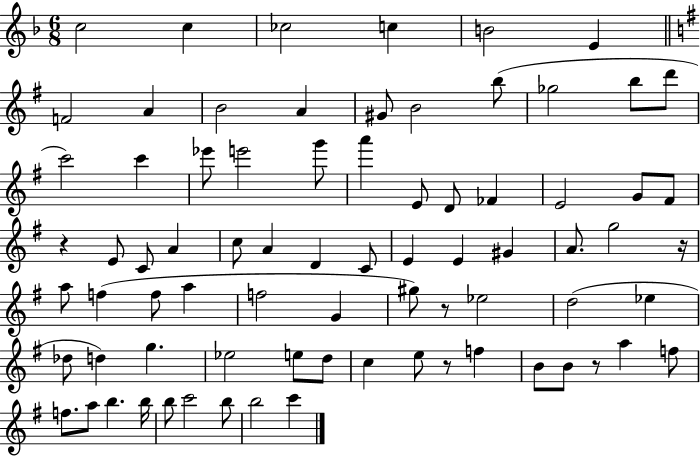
{
  \clef treble
  \numericTimeSignature
  \time 6/8
  \key f \major
  c''2 c''4 | ces''2 c''4 | b'2 e'4 | \bar "||" \break \key g \major f'2 a'4 | b'2 a'4 | gis'8 b'2 b''8( | ges''2 b''8 d'''8 | \break c'''2) c'''4 | ees'''8 e'''2 g'''8 | a'''4 e'8 d'8 fes'4 | e'2 g'8 fis'8 | \break r4 e'8 c'8 a'4 | c''8 a'4 d'4 c'8 | e'4 e'4 gis'4 | a'8. g''2 r16 | \break a''8 f''4( f''8 a''4 | f''2 g'4 | gis''8) r8 ees''2 | d''2( ees''4 | \break des''8 d''4) g''4. | ees''2 e''8 d''8 | c''4 e''8 r8 f''4 | b'8 b'8 r8 a''4 f''8 | \break f''8. a''8 b''4. b''16 | b''8 c'''2 b''8 | b''2 c'''4 | \bar "|."
}